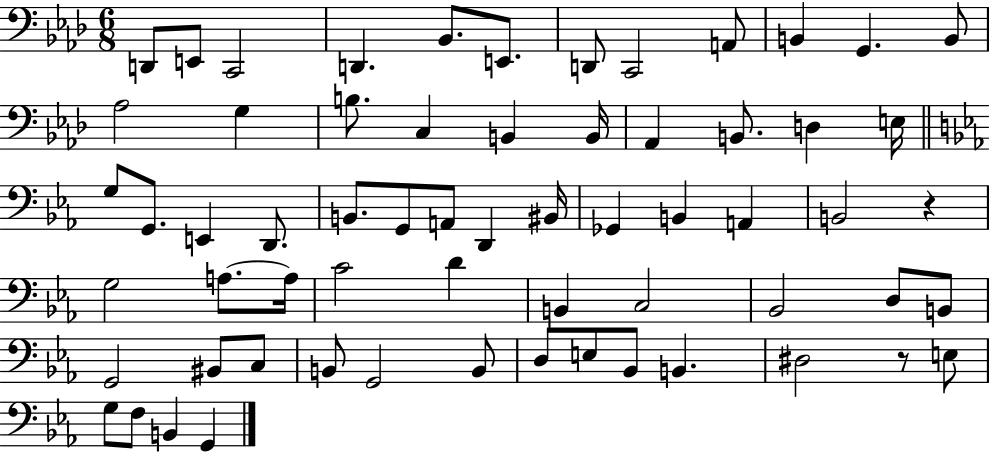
{
  \clef bass
  \numericTimeSignature
  \time 6/8
  \key aes \major
  d,8 e,8 c,2 | d,4. bes,8. e,8. | d,8 c,2 a,8 | b,4 g,4. b,8 | \break aes2 g4 | b8. c4 b,4 b,16 | aes,4 b,8. d4 e16 | \bar "||" \break \key ees \major g8 g,8. e,4 d,8. | b,8. g,8 a,8 d,4 bis,16 | ges,4 b,4 a,4 | b,2 r4 | \break g2 a8.~ a16 | c'2 d'4 | b,4 c2 | bes,2 d8 b,8 | \break g,2 bis,8 c8 | b,8 g,2 b,8 | d8 e8 bes,8 b,4. | dis2 r8 e8 | \break g8 f8 b,4 g,4 | \bar "|."
}